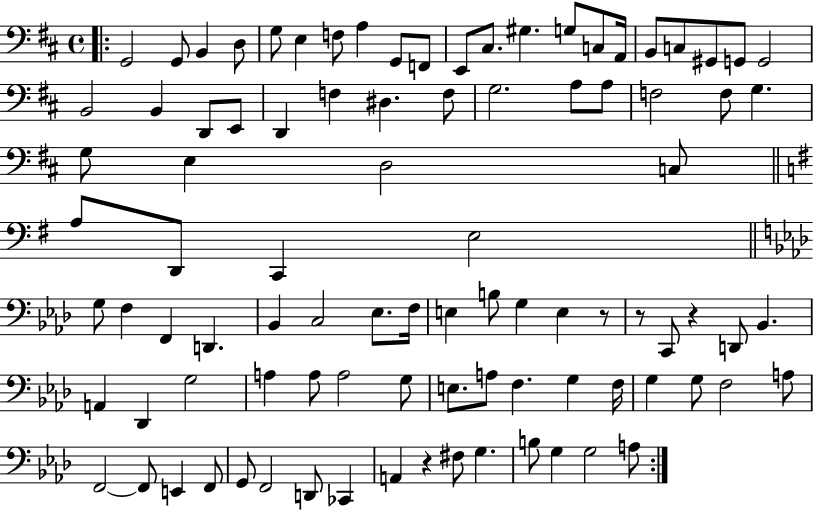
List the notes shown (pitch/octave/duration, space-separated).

G2/h G2/e B2/q D3/e G3/e E3/q F3/e A3/q G2/e F2/e E2/e C#3/e. G#3/q. G3/e C3/e A2/s B2/e C3/e G#2/e G2/e G2/h B2/h B2/q D2/e E2/e D2/q F3/q D#3/q. F3/e G3/h. A3/e A3/e F3/h F3/e G3/q. G3/e E3/q D3/h C3/e A3/e D2/e C2/q E3/h G3/e F3/q F2/q D2/q. Bb2/q C3/h Eb3/e. F3/s E3/q B3/e G3/q E3/q R/e R/e C2/e R/q D2/e Bb2/q. A2/q Db2/q G3/h A3/q A3/e A3/h G3/e E3/e. A3/e F3/q. G3/q F3/s G3/q G3/e F3/h A3/e F2/h F2/e E2/q F2/e G2/e F2/h D2/e Cb2/q A2/q R/q F#3/e G3/q. B3/e G3/q G3/h A3/e